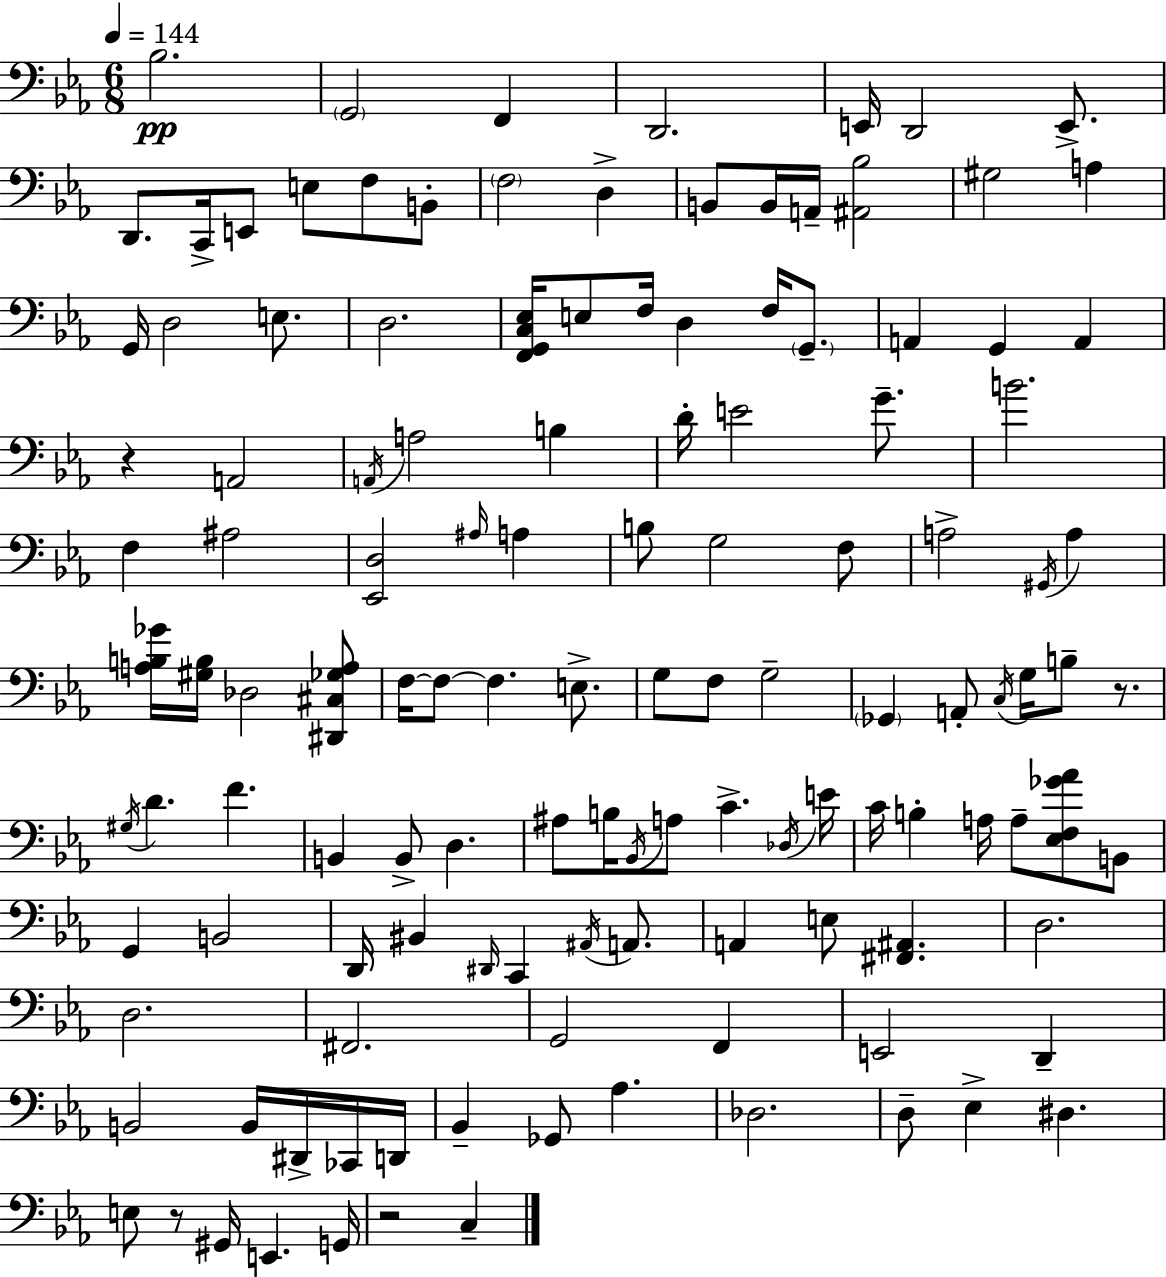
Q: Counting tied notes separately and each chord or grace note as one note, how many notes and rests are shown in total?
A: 127